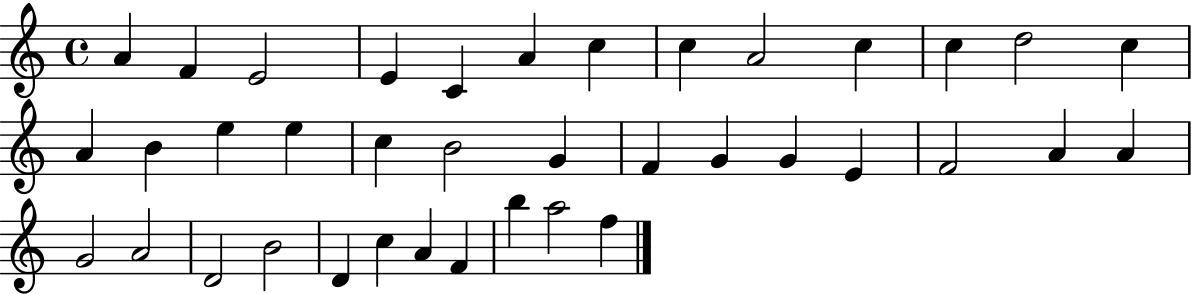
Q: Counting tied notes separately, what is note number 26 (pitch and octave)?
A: A4